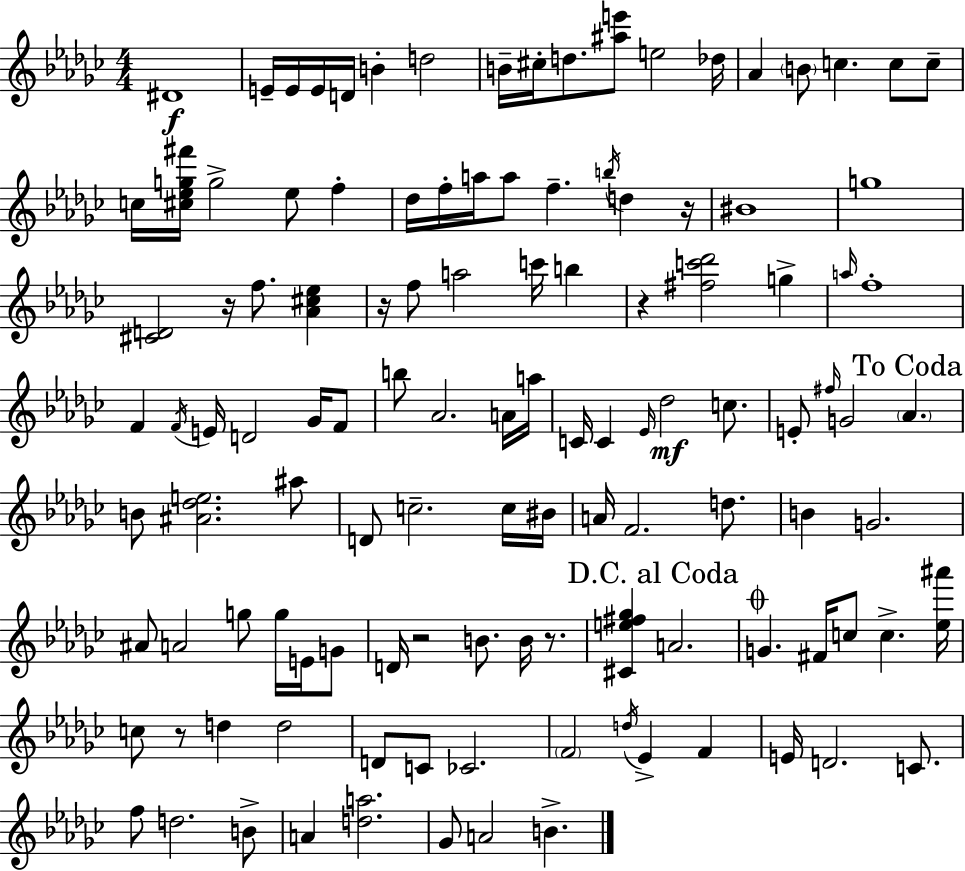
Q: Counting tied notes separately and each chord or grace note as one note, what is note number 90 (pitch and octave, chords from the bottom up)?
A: [Eb5,A#6]